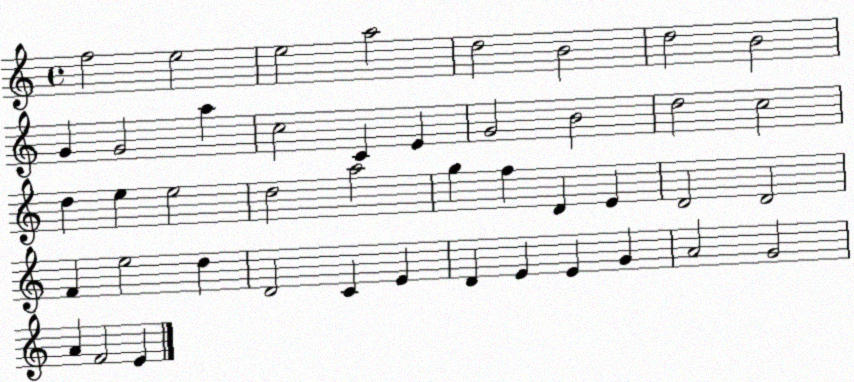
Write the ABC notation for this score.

X:1
T:
M:C
L:1/8
K:C
f4 e4 | e4 a4 | d4 B4 | d4 B4 |
G2 G4 a2 | c4 C2 E2 | G4 B4 | d4 c4 |
d2 e2 e4 | d4 a4 | g2 f2 D2 E2 | D4 D4 |
F2 e4 d2 | D4 C2 E2 | D2 E2 E2 G2 | A4 G4 |
A2 F4 E2 |]